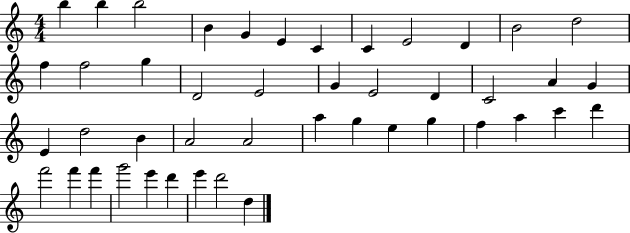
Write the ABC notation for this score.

X:1
T:
M:4/4
L:1/8
K:C
b2 b2 b4 | B2 G2 E2 C2 | C2 E4 D2 | B4 d4 |
f2 f4 g2 | D4 E4 | G2 E4 D2 | C4 A2 G2 |
E2 d4 B2 | A4 A4 | a2 g2 e2 g2 | f2 a2 c'2 d'2 |
f'4 f'2 f'2 | g'4 e'2 d'2 | e'2 d'4 d2 |]